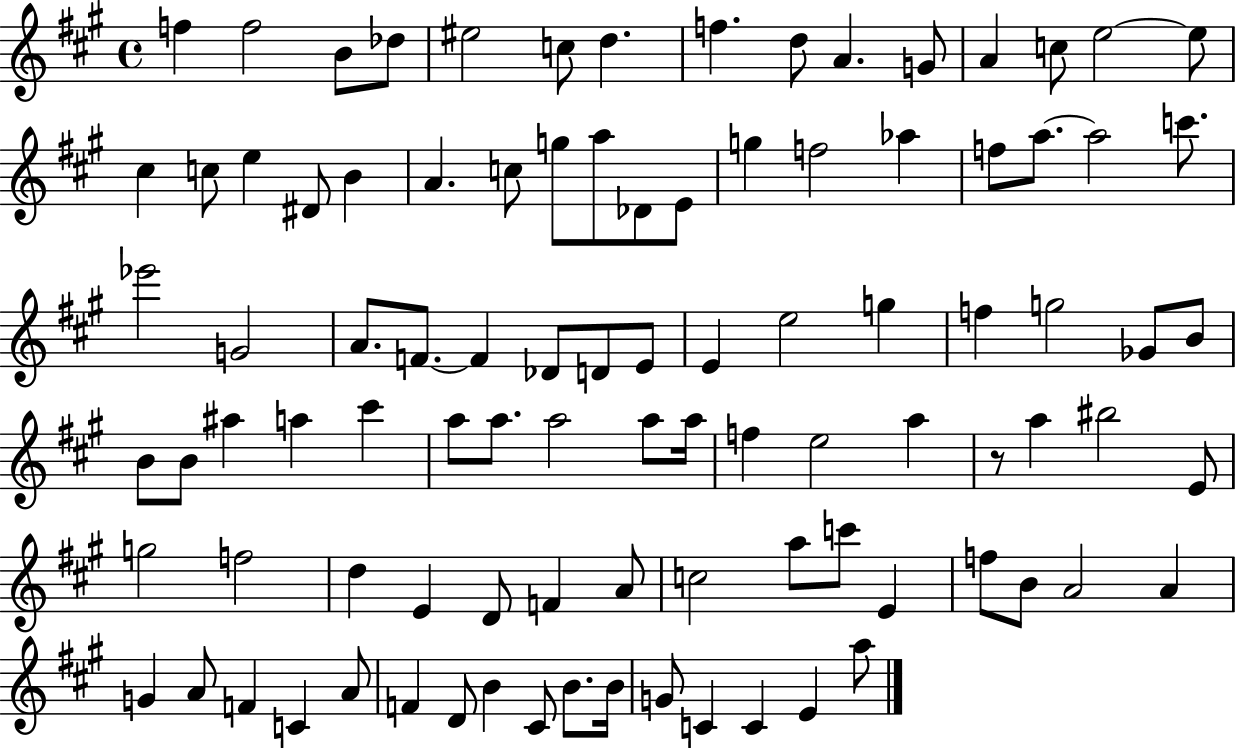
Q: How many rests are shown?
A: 1